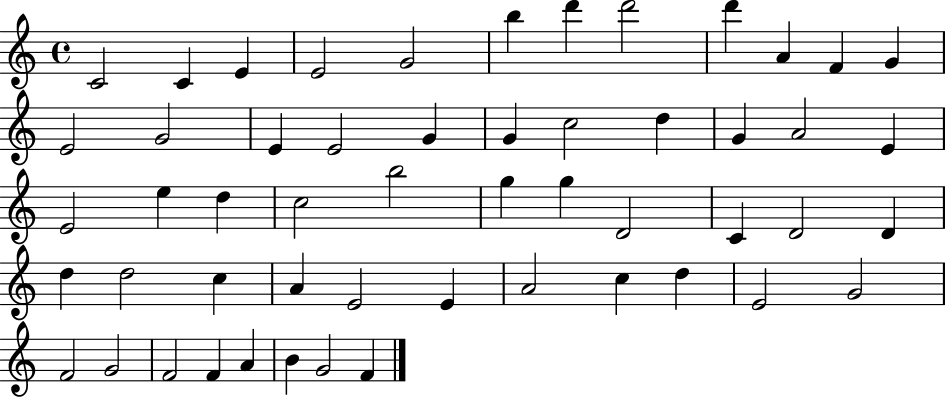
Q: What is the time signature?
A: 4/4